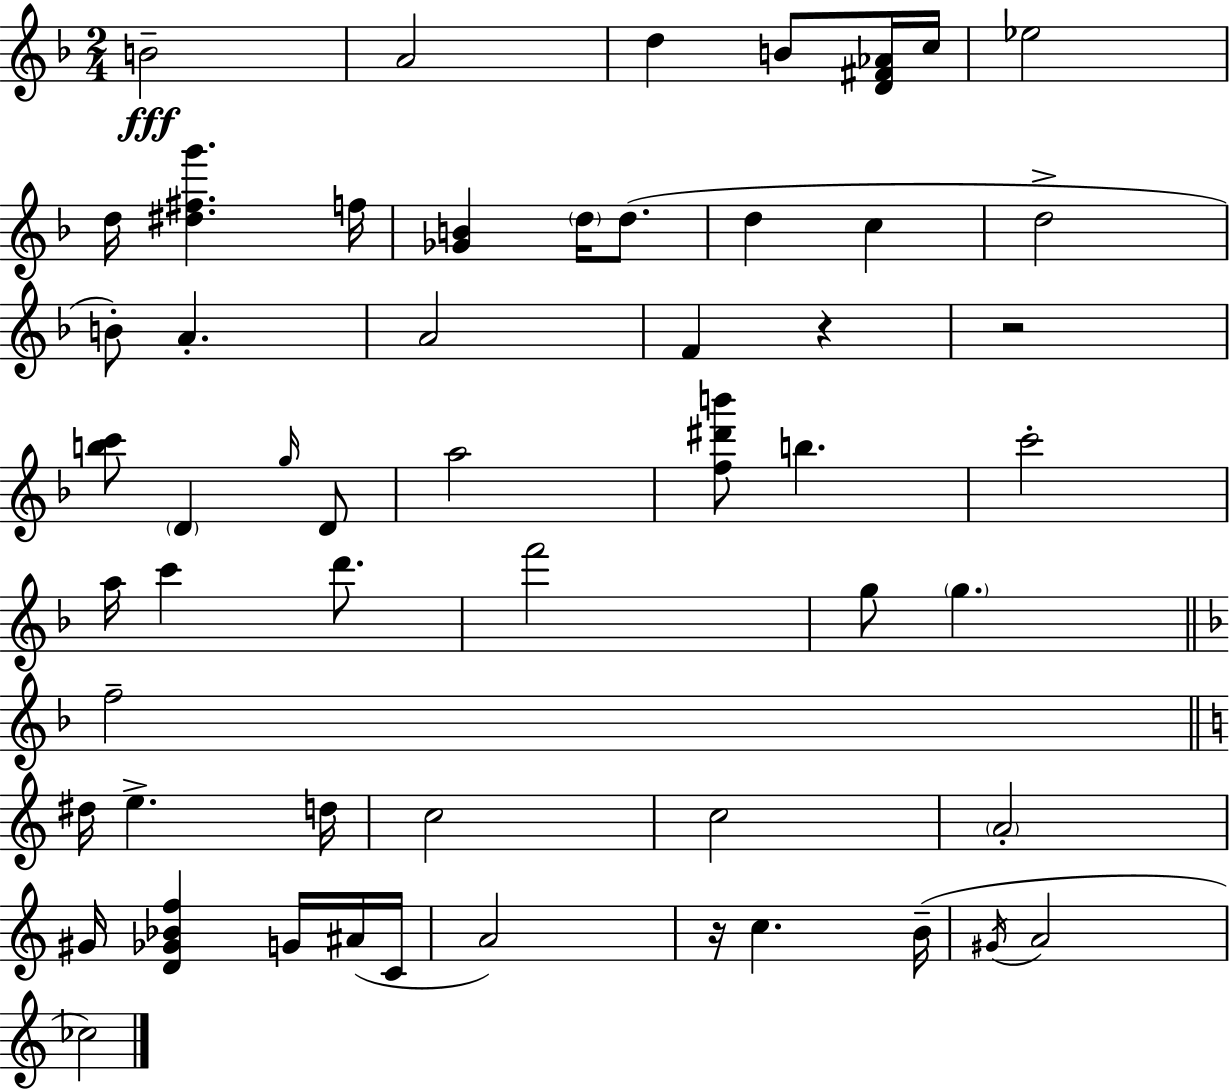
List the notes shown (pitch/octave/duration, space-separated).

B4/h A4/h D5/q B4/e [D4,F#4,Ab4]/s C5/s Eb5/h D5/s [D#5,F#5,G6]/q. F5/s [Gb4,B4]/q D5/s D5/e. D5/q C5/q D5/h B4/e A4/q. A4/h F4/q R/q R/h [B5,C6]/e D4/q {G5/s} D4/e A5/h [F5,D#6,B6]/e B5/q. C6/h A5/s C6/q D6/e. F6/h G5/e G5/q. F5/h D#5/s E5/q. D5/s C5/h C5/h A4/h G#4/s [D4,Gb4,Bb4,F5]/q G4/s A#4/s C4/s A4/h R/s C5/q. B4/s {G#4/s} A4/h Cb5/h